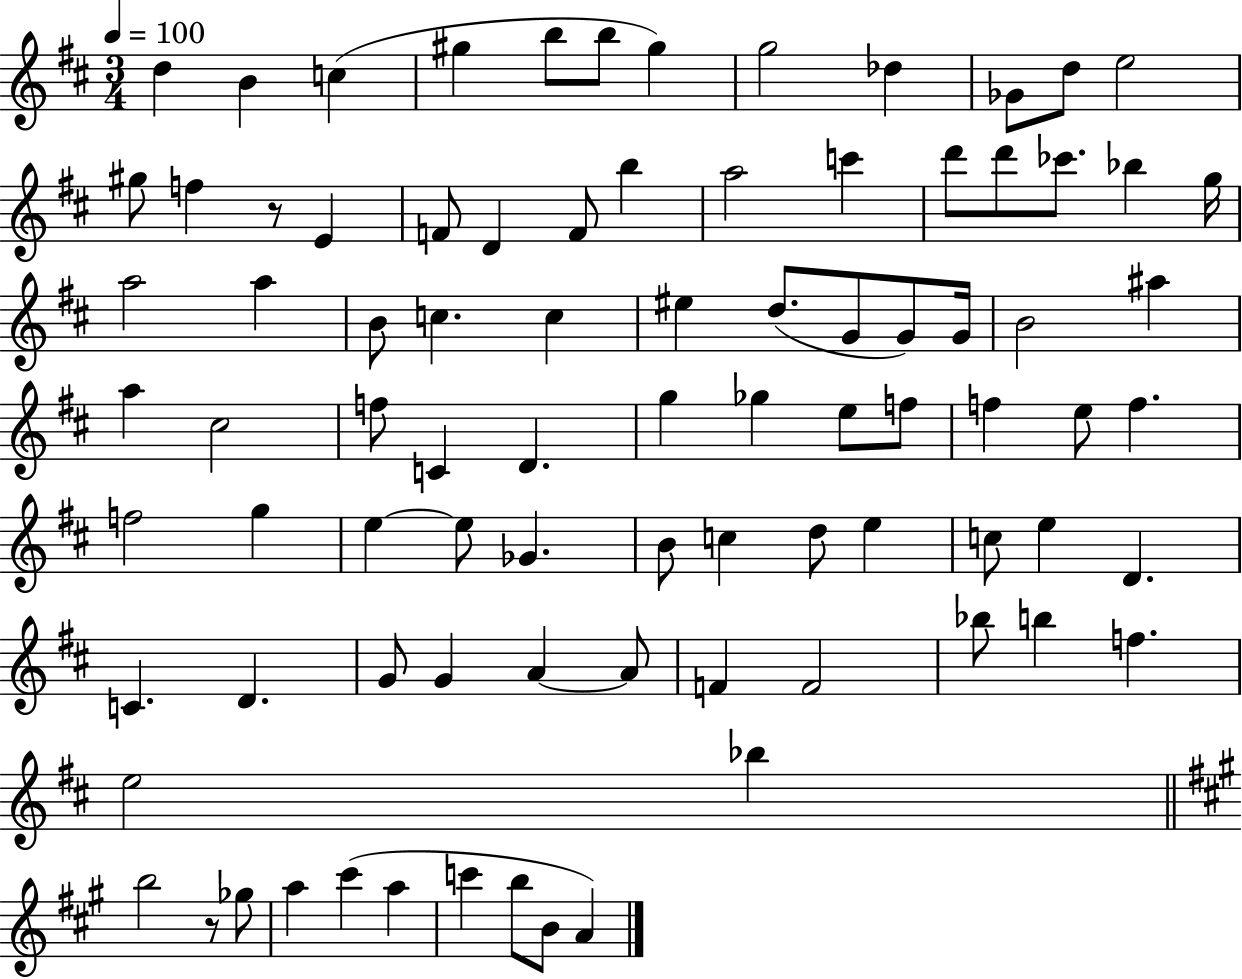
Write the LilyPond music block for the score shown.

{
  \clef treble
  \numericTimeSignature
  \time 3/4
  \key d \major
  \tempo 4 = 100
  d''4 b'4 c''4( | gis''4 b''8 b''8 gis''4) | g''2 des''4 | ges'8 d''8 e''2 | \break gis''8 f''4 r8 e'4 | f'8 d'4 f'8 b''4 | a''2 c'''4 | d'''8 d'''8 ces'''8. bes''4 g''16 | \break a''2 a''4 | b'8 c''4. c''4 | eis''4 d''8.( g'8 g'8) g'16 | b'2 ais''4 | \break a''4 cis''2 | f''8 c'4 d'4. | g''4 ges''4 e''8 f''8 | f''4 e''8 f''4. | \break f''2 g''4 | e''4~ e''8 ges'4. | b'8 c''4 d''8 e''4 | c''8 e''4 d'4. | \break c'4. d'4. | g'8 g'4 a'4~ a'8 | f'4 f'2 | bes''8 b''4 f''4. | \break e''2 bes''4 | \bar "||" \break \key a \major b''2 r8 ges''8 | a''4 cis'''4( a''4 | c'''4 b''8 b'8 a'4) | \bar "|."
}